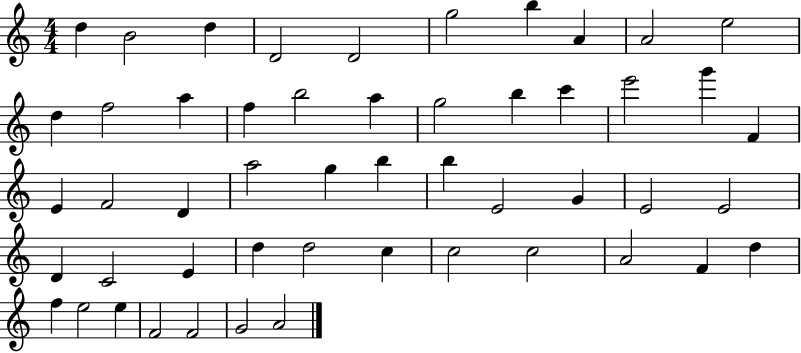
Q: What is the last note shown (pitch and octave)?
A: A4